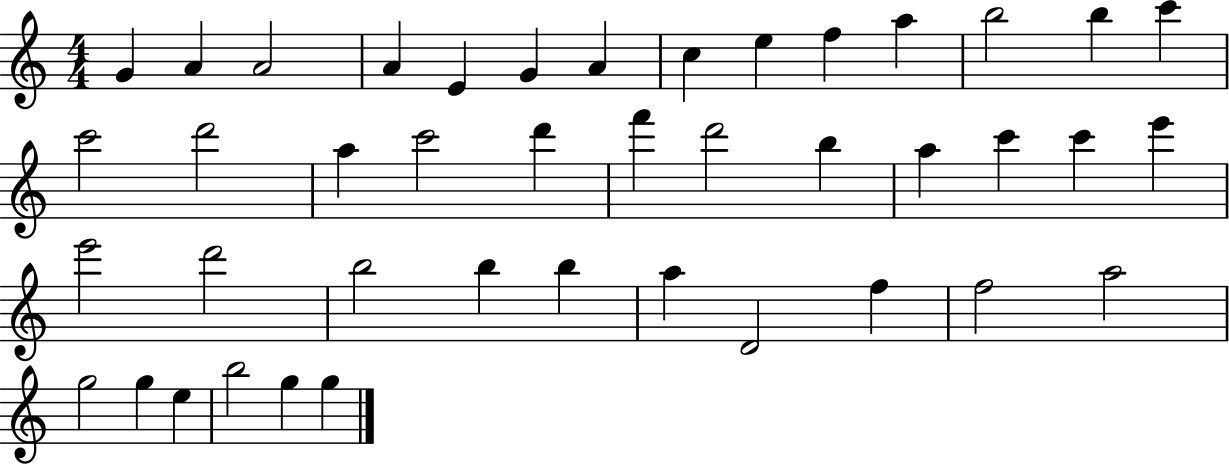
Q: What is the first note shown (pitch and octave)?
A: G4